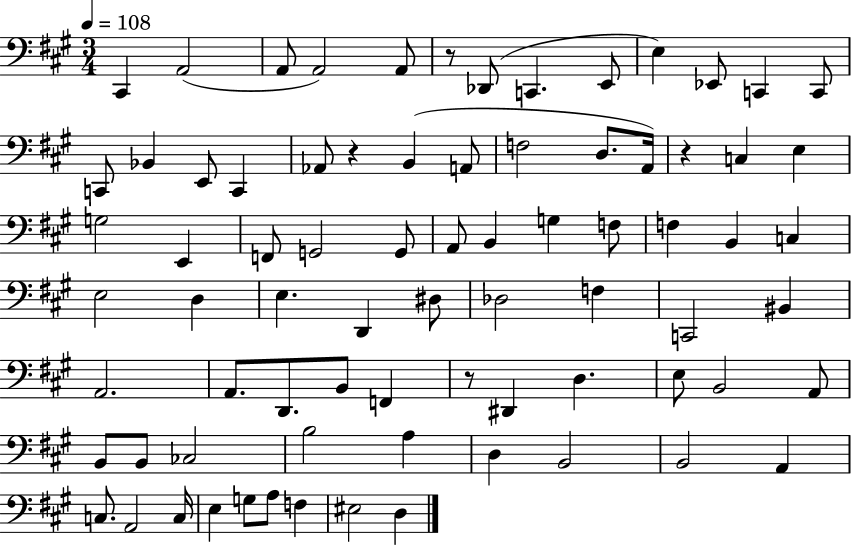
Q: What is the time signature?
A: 3/4